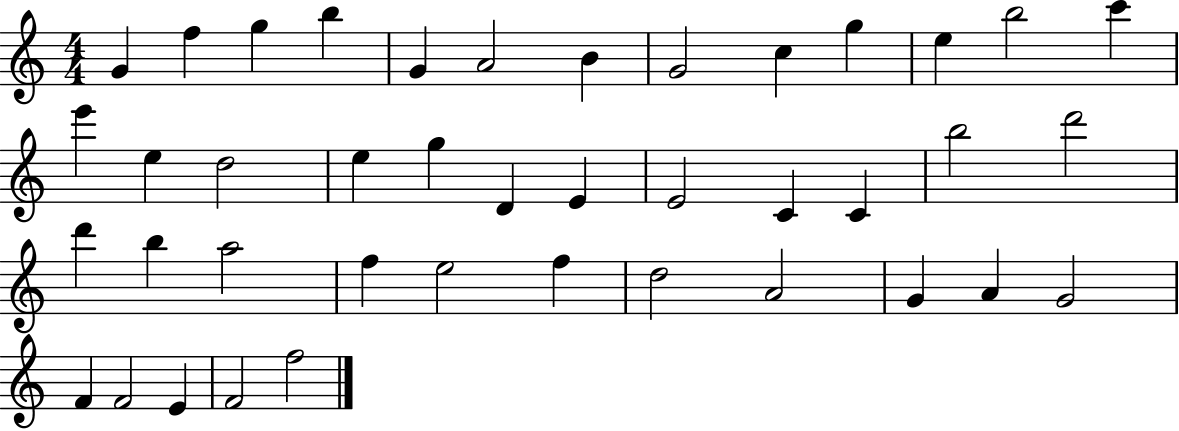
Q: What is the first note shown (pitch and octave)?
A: G4